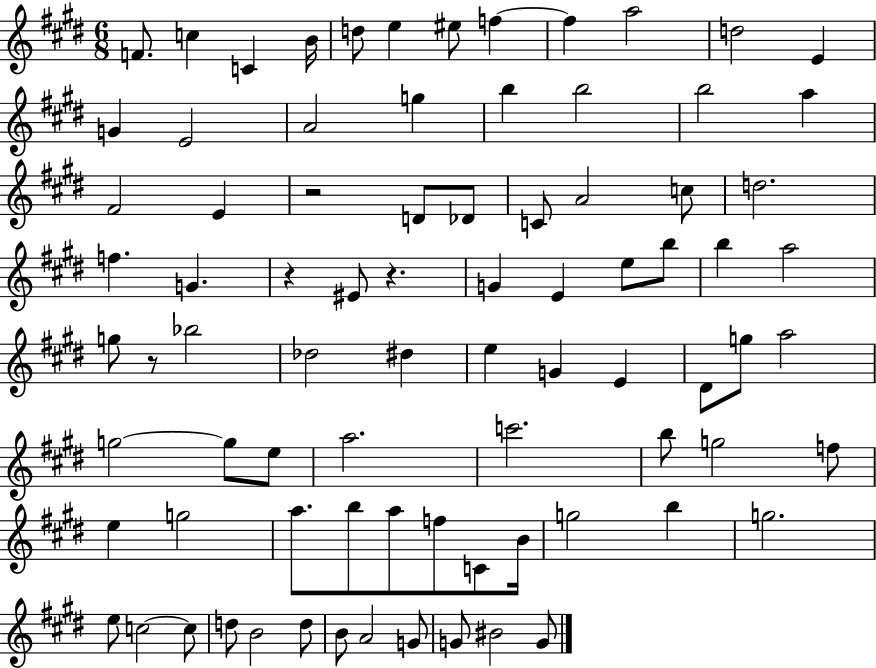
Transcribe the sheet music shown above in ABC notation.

X:1
T:
M:6/8
L:1/8
K:E
=F3/2 =c2 =C2 B/2 | =d e2 ^e =f2- | =f2 a4 | =d4 E2 |
=G2 E4 | A4 =g2 | b2 b4 | b4 a2 |
F4 E2 | z4 =D _D | =C A4 =c | =d6 |
=f3 =G3 | z2 ^E z3 | =G2 E2 e b | b2 a4 |
=g z _b4 | _d4 ^d2 | e2 =G2 E2 | D =g a4 |
=g4- =g e | a6 | =c'6 | b =g4 =f |
e2 =g4 | a3/2 b a =f =C B/2 | =g4 b2 | =g6 |
e =c4- =c | =d B4 =d | B A4 =G | =G ^B4 =G |]